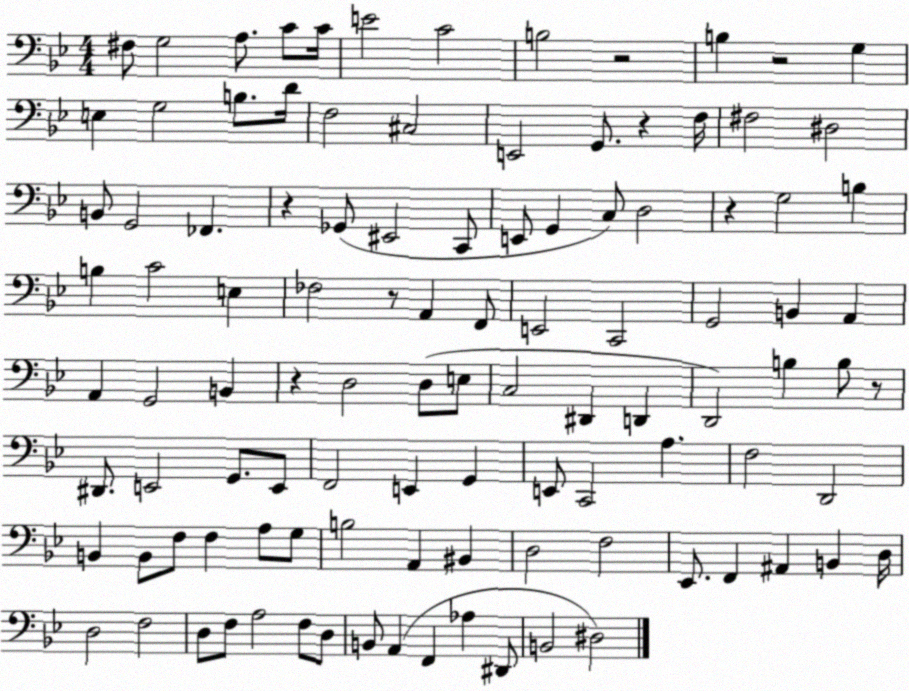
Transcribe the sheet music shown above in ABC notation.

X:1
T:
M:4/4
L:1/8
K:Bb clef=bass
^F, G,4 A,3/2 C C/2 | =E4 C4 | =B,4 z4 | =B,2 z4 G,2 |
=E,2 G,4 =B,3/2 D/2 | F,4 ^C,4 | =E,,4 G,,3/2 z2 F,/2 | ^F,4 ^D,4 |
=B,, G,,4 _F,,3 | z2 (_G,, ^E,,4 C,, | =E,, G,,2 C,) D,4 | z2 G,4 =B,2 |
=B,2 C4 =E,2 | _F,4 z A,,2 =F,, | =E,,4 C,,4 | G,,4 =B,,2 A,,2 |
A,,2 G,,4 =B,,2 | z2 D,4 (D, =E, | C,4 ^D,,2 =D,,2 | D,,4) =B,2 =B, z |
^D,,3/2 =E,,4 G,,3/2 =E,, | F,,4 =E,,2 G,,2 | =E,, C,,4 A,3 | F,4 D,,4 |
=B,,2 =B,, F, F,2 A, G, | =B,4 A,,2 ^B,,2 | D,4 F,4 | E,,3/2 F,,2 ^A,,2 =B,,2 D,/2 |
D,4 F,4 | D, F, A,4 F, D, | =B,, (A,,2 F,,2 _A,2 ^D,, | =B,,4 ^D,4) |]